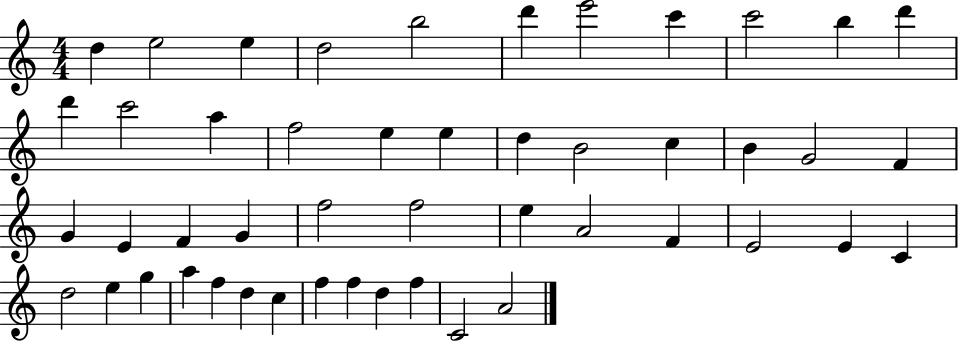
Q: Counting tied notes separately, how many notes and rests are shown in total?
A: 48